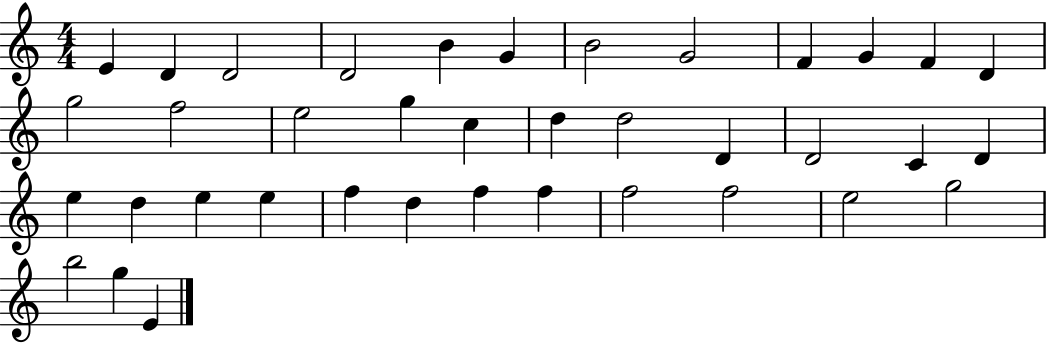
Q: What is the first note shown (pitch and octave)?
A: E4